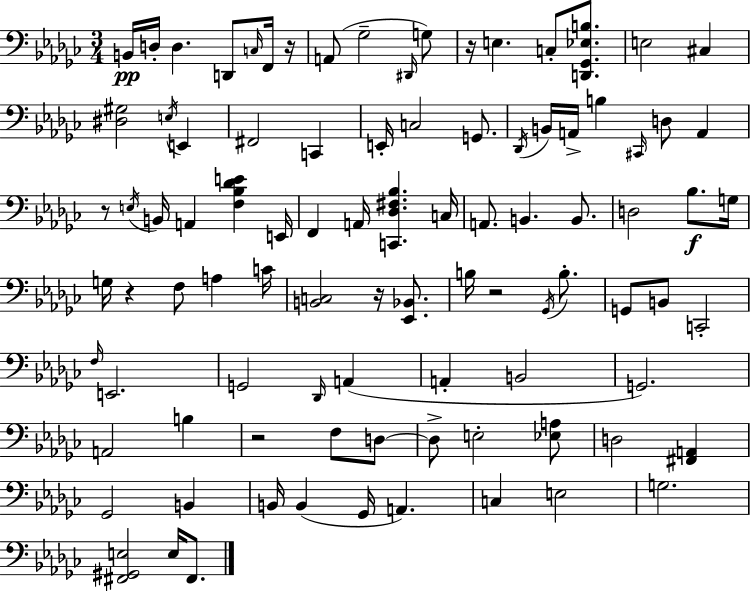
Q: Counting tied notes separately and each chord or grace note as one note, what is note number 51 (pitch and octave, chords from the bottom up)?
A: [Eb2,Bb2]